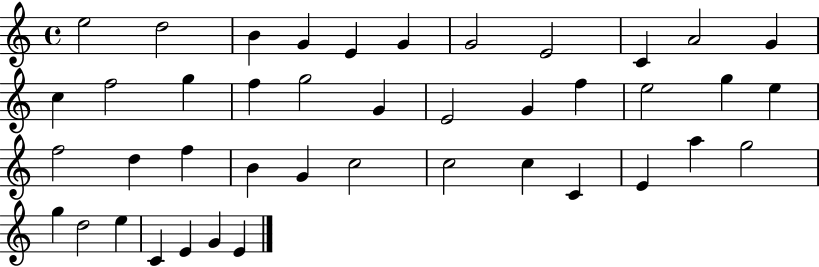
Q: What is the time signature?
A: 4/4